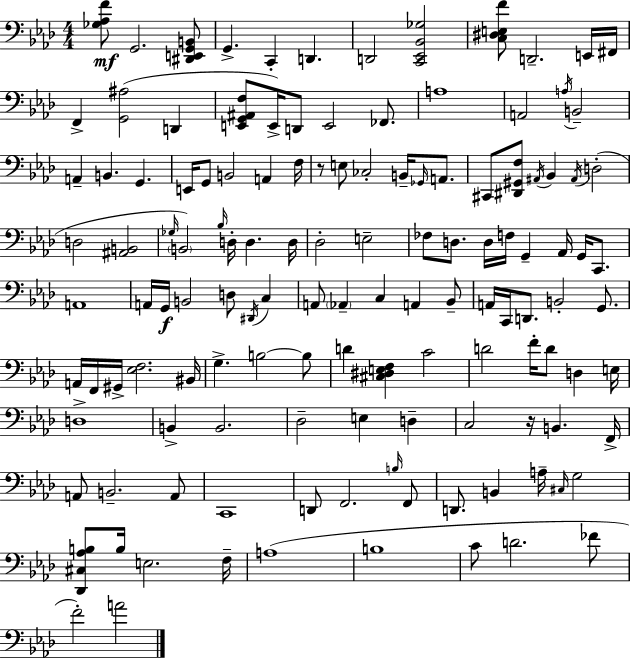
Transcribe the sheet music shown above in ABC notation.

X:1
T:
M:4/4
L:1/8
K:Fm clef=bass
!mf![_G,A,F] =G,,6 [^D,,=E,,=G,,=B,,] | !accent!G,,3 .C,,2 =D,,3 | =D,,4 [C,,E,,B,,_G,]4 | [C,^D,=E,F] !tenuto!=D,,6 =E,,/2 ^F,,/2 |
!accent!F,,2 ([G,,^A,]4 =D,,2 | [=E,,G,,^A,,F,] !accent!=E,,/2) =D,, =E,,4 _F,,3/2 | =A,8 | =A,,4 {/=A,/2} !tenuto!=B,,4 |
!tenuto!=A,,2 =B,,3 G,,3 | =E,,/2 G,, =B,,4 =A,,2 F,/2 | z =E, ._C,4 !tenuto!=B,,/2 {_G,,/2} =A,,3/2 | ^C,, [^D,,^G,,F,] {/^A,,/2} B,,2 {/^A,,/2} (.=D,4 |
=D,4 [^A,,=B,,]4 | {_G,/2} =B,,4) {_B,/2} .=D,/2 =D,3 =D,/2 | .D,4 !tenuto!=E,4 | _F, =D,3/2 =D,/2 =F,/2 !tenuto!G,,2 A,,/2 G,,/2 C,,3/2 |
=A,,8 | =A,,/2 !f!G,,/2 =B,,4 =D, {/^D,,/2} C,2 | =A,, !tenuto!_A,,2 C,2 =A,,2 !tenuto!B,, | =A,,/2 C,,/2 =D,,3/2 .=B,,4 G,,3/2 |
=A,,/2 F,,/2 !accent!^G,,/2 [E,F,]6 ^B,,/2 | !accent!G,3 =B,4- =B, | =D2 [^C,^D,=E,F,]2 =C4 | =D4 .F/2 =D =D,2 =E,/2 |
!accent!=D,8 | !accent!=B,,2 =B,,6 | !tenuto!D,4 =E,2 !tenuto!=D,2 | C,4 z/2 =B,,3 !accent!F,,/2 |
=A,, !tenuto!=B,,6 =A,, | C,,8 | =D,, F,,6 {=B,/2} F,, | =D,,3/2 =B,,2 !tenuto!=A,/2 {^C,/2} G,4 |
[D,,^C,A,=B,] =B,/2 =E,6 !tenuto!F,/2 | (=A,8 | =B,8 | C =D6 _F |
.F4) =A4 |]